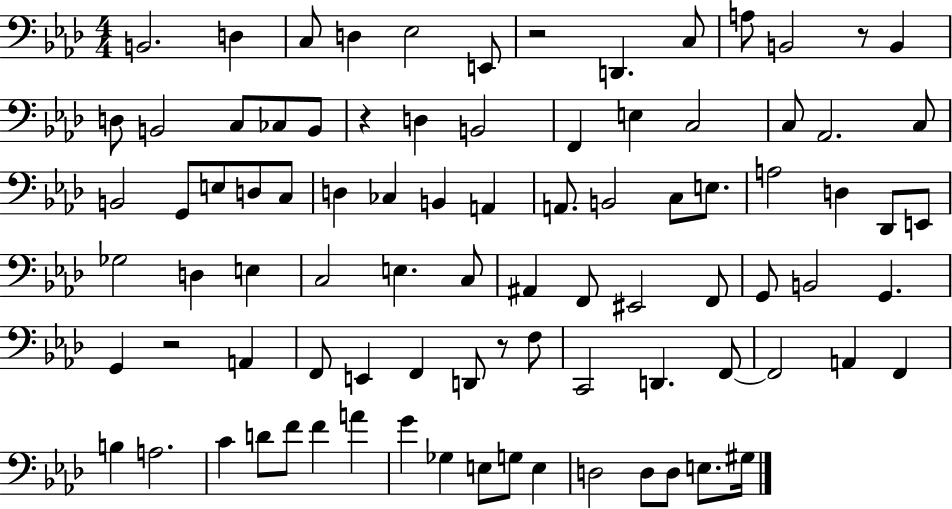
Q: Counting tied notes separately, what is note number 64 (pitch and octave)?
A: F2